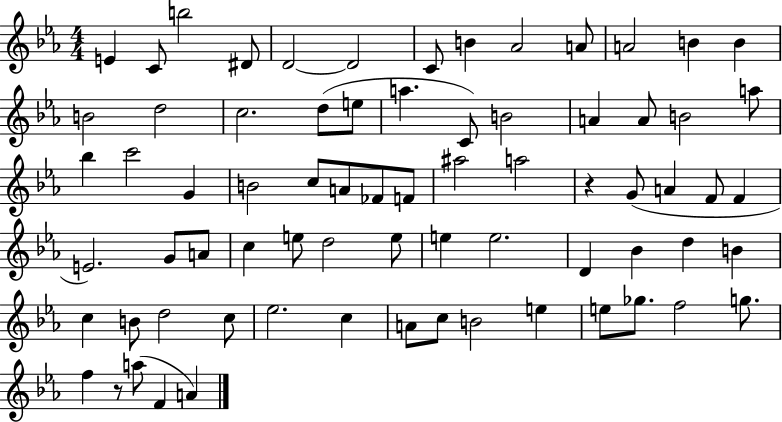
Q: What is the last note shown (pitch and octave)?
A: A4